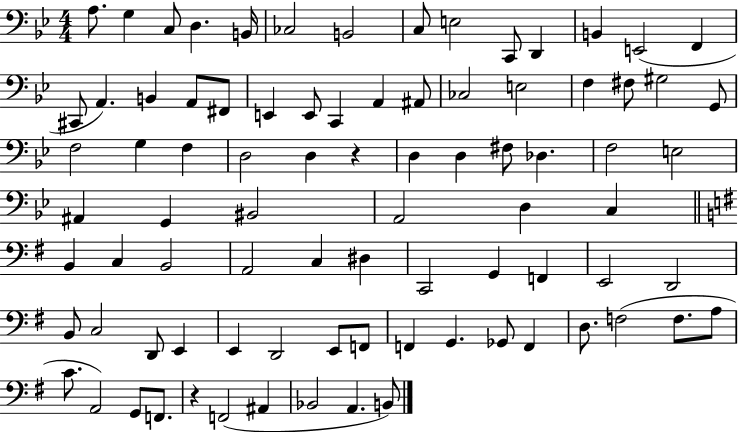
X:1
T:
M:4/4
L:1/8
K:Bb clef=bass
A,3/2 G,2 C, D,3 =B,,/2 | _C,4 =B,,4 | C, =E,4 C,, D,,2 | =B,,2 (=E,,4 F,,2 |
^C,, A,,3) =B,,2 A,, ^F,, | =E,,2 =E,, C,,2 A,,2 ^A,, | _C,4 =E,4 | F,2 ^F, ^G,4 =G,, |
F,4 G,2 F,2 | D,4 D,2 z2 | D,2 D,2 ^F, _D,3 | F,4 =E,4 |
^A,,2 G,,2 ^B,,4 | A,,4 D,2 C,2 ||
K:G clef=bass
B,,2 C,2 B,,4 | A,,4 C,2 ^D,2 | C,,4 G,,2 =F,,2 | E,,4 D,,4 |
B,, C,4 D,, E,,2 | E,,2 D,,4 E,, =F,, | =F,,2 G,,3 _G,, =F,,2 | D,3/2 (=F,4 =F,3/2 A, |
C3/2 A,,4) G,, =F,,3/2 | z2 (=F,,4 ^A,,2 | _B,,4 A,,3 =B,,) |]